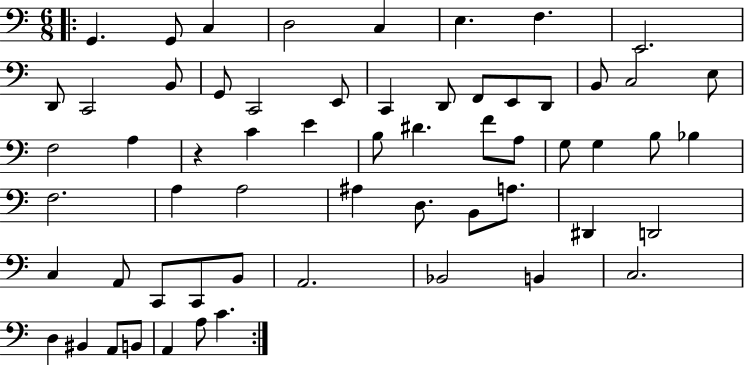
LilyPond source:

{
  \clef bass
  \numericTimeSignature
  \time 6/8
  \key c \major
  \repeat volta 2 { \bar ".|:" g,4. g,8 c4 | d2 c4 | e4. f4. | e,2. | \break d,8 c,2 b,8 | g,8 c,2 e,8 | c,4 d,8 f,8 e,8 d,8 | b,8 c2 e8 | \break f2 a4 | r4 c'4 e'4 | b8 dis'4. f'8 a8 | g8 g4 b8 bes4 | \break f2. | a4 a2 | ais4 d8. b,8 a8. | dis,4 d,2 | \break c4 a,8 c,8 c,8 b,8 | a,2. | bes,2 b,4 | c2. | \break d4 bis,4 a,8 b,8 | a,4 a8 c'4. | }
}